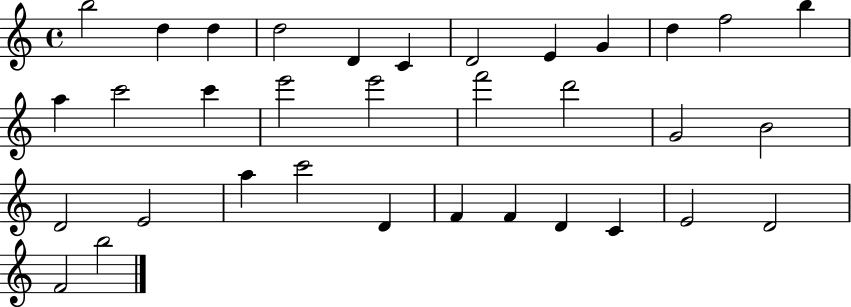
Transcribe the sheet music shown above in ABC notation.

X:1
T:
M:C
L:1/8
K:C
b4 d2 d2 | d4 D2 C2 | D4 E2 G2 | d2 f4 b2 |
a2 c'4 c'2 | e'4 e'4 | f'4 d'4 | G4 B4 |
D4 E4 | a2 c'4 D2 | F2 F2 D2 C2 | E4 D4 |
F4 b4 |]